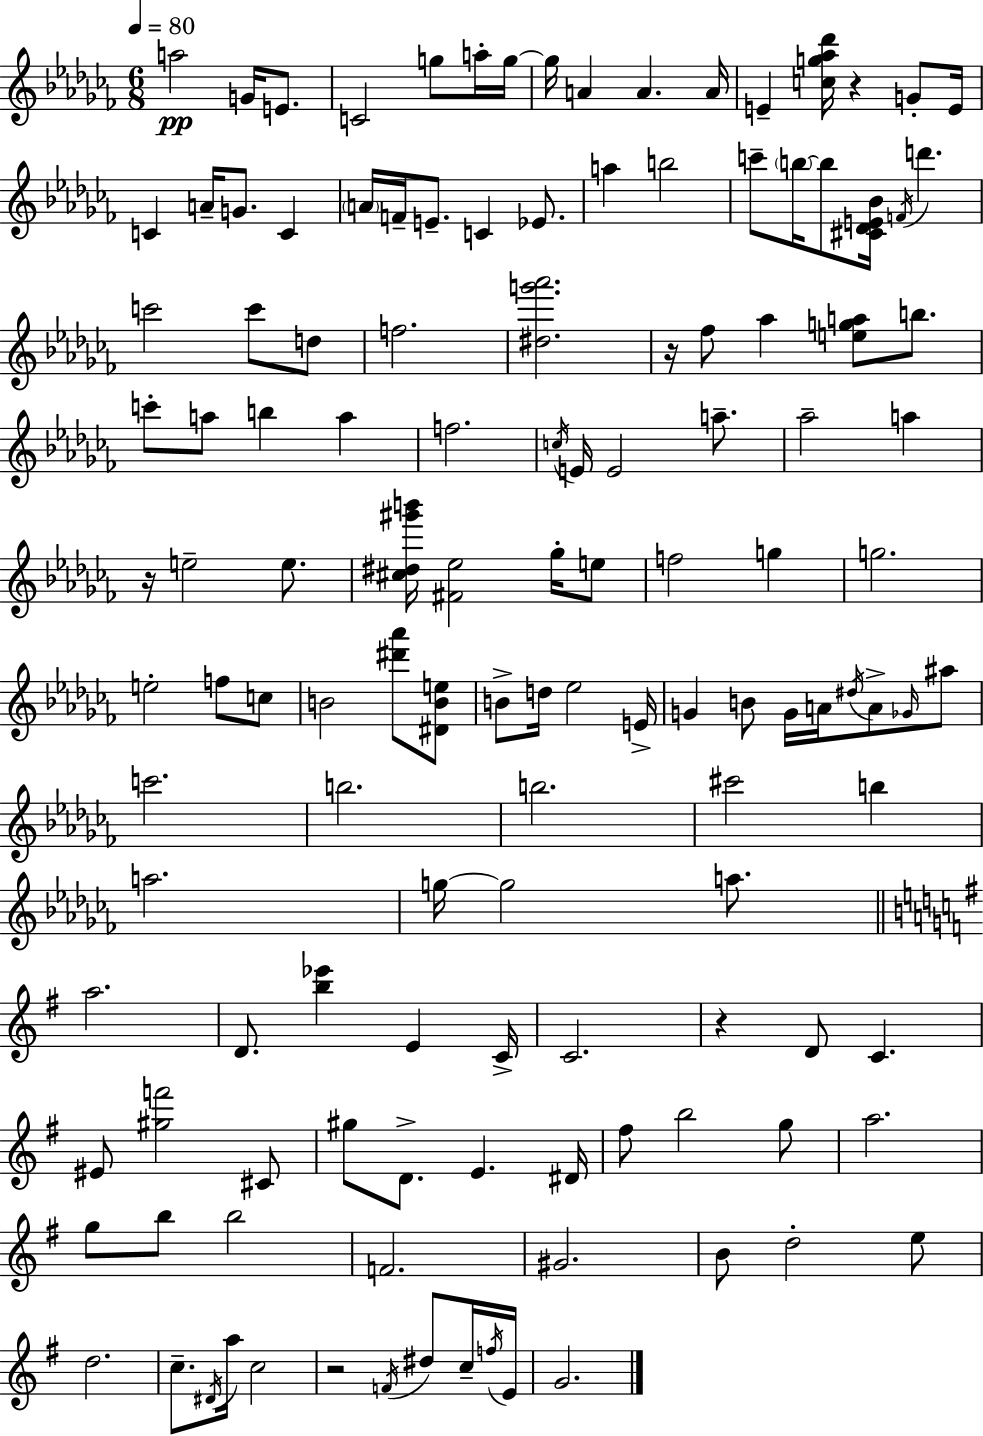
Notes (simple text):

A5/h G4/s E4/e. C4/h G5/e A5/s G5/s G5/s A4/q A4/q. A4/s E4/q [C5,G5,Ab5,Db6]/s R/q G4/e E4/s C4/q A4/s G4/e. C4/q A4/s F4/s E4/e. C4/q Eb4/e. A5/q B5/h C6/e B5/s B5/e [C#4,Db4,E4,Bb4]/s {F4/s} D6/q. C6/h C6/e D5/e F5/h. [D#5,G6,Ab6]/h. R/s Fb5/e Ab5/q [E5,G5,A5]/e B5/e. C6/e A5/e B5/q A5/q F5/h. {C5/s} E4/s E4/h A5/e. Ab5/h A5/q R/s E5/h E5/e. [C#5,D#5,G#6,B6]/s [F#4,Eb5]/h Gb5/s E5/e F5/h G5/q G5/h. E5/h F5/e C5/e B4/h [D#6,Ab6]/e [D#4,B4,E5]/e B4/e D5/s Eb5/h E4/s G4/q B4/e G4/s A4/s {D#5/s} A4/e {Gb4/s} A#5/e C6/h. B5/h. B5/h. C#6/h B5/q A5/h. G5/s G5/h A5/e. A5/h. D4/e. [B5,Eb6]/q E4/q C4/s C4/h. R/q D4/e C4/q. E#4/e [G#5,F6]/h C#4/e G#5/e D4/e. E4/q. D#4/s F#5/e B5/h G5/e A5/h. G5/e B5/e B5/h F4/h. G#4/h. B4/e D5/h E5/e D5/h. C5/e. {D#4/s} A5/s C5/h R/h {F4/s} D#5/e C5/s {F5/s} E4/s G4/h.